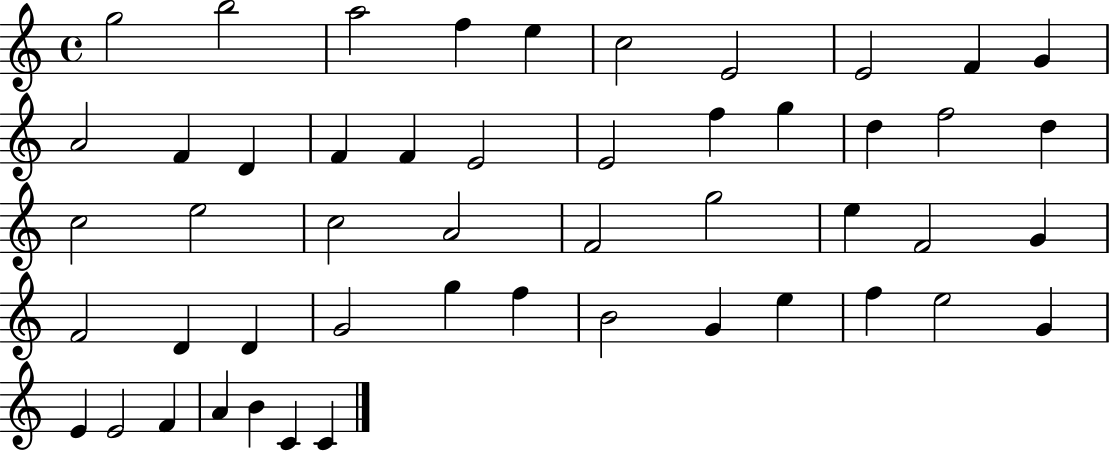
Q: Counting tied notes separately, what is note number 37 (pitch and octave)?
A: F5